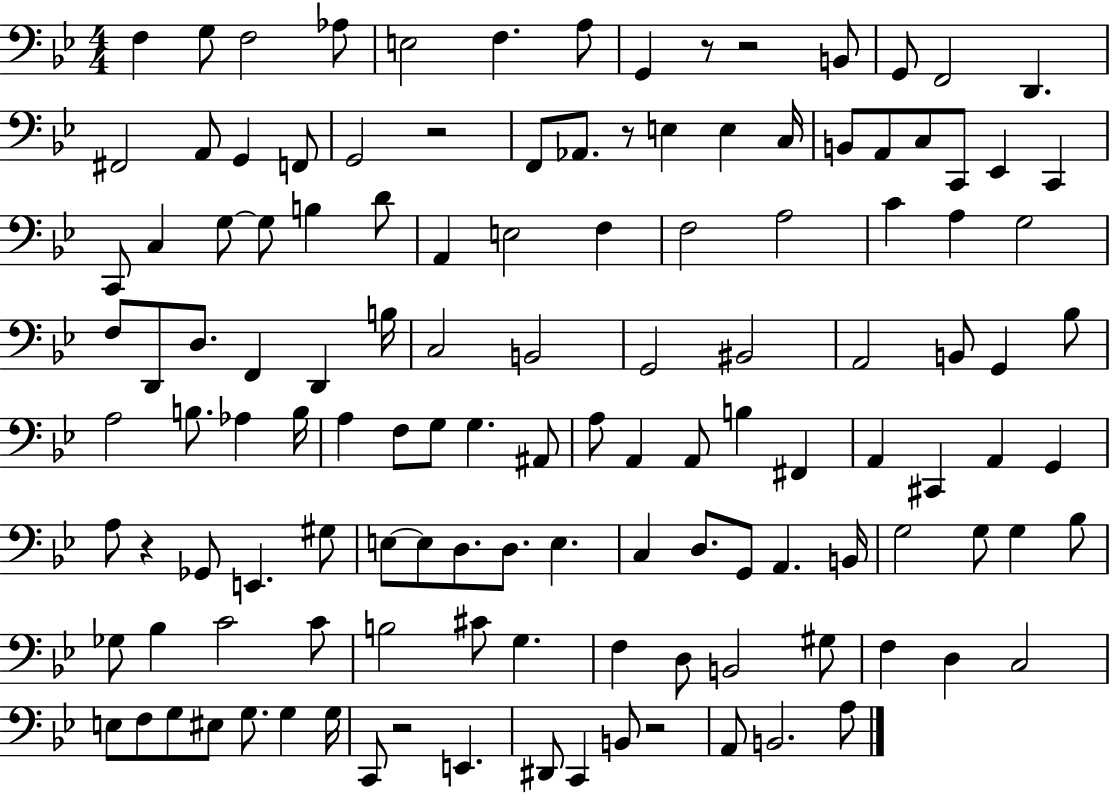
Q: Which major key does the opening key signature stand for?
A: Bb major